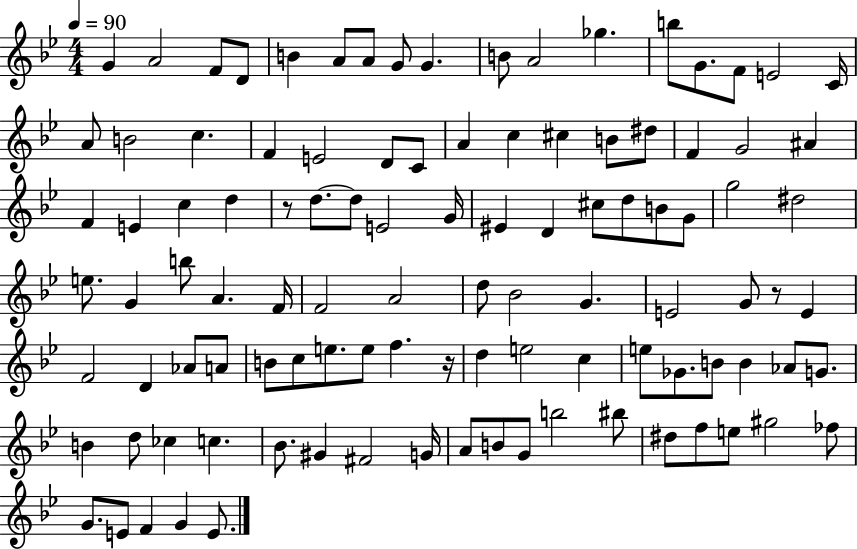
{
  \clef treble
  \numericTimeSignature
  \time 4/4
  \key bes \major
  \tempo 4 = 90
  g'4 a'2 f'8 d'8 | b'4 a'8 a'8 g'8 g'4. | b'8 a'2 ges''4. | b''8 g'8. f'8 e'2 c'16 | \break a'8 b'2 c''4. | f'4 e'2 d'8 c'8 | a'4 c''4 cis''4 b'8 dis''8 | f'4 g'2 ais'4 | \break f'4 e'4 c''4 d''4 | r8 d''8.~ d''8 e'2 g'16 | eis'4 d'4 cis''8 d''8 b'8 g'8 | g''2 dis''2 | \break e''8. g'4 b''8 a'4. f'16 | f'2 a'2 | d''8 bes'2 g'4. | e'2 g'8 r8 e'4 | \break f'2 d'4 aes'8 a'8 | b'8 c''8 e''8. e''8 f''4. r16 | d''4 e''2 c''4 | e''8 ges'8. b'8 b'4 aes'8 g'8. | \break b'4 d''8 ces''4 c''4. | bes'8. gis'4 fis'2 g'16 | a'8 b'8 g'8 b''2 bis''8 | dis''8 f''8 e''8 gis''2 fes''8 | \break g'8. e'8 f'4 g'4 e'8. | \bar "|."
}